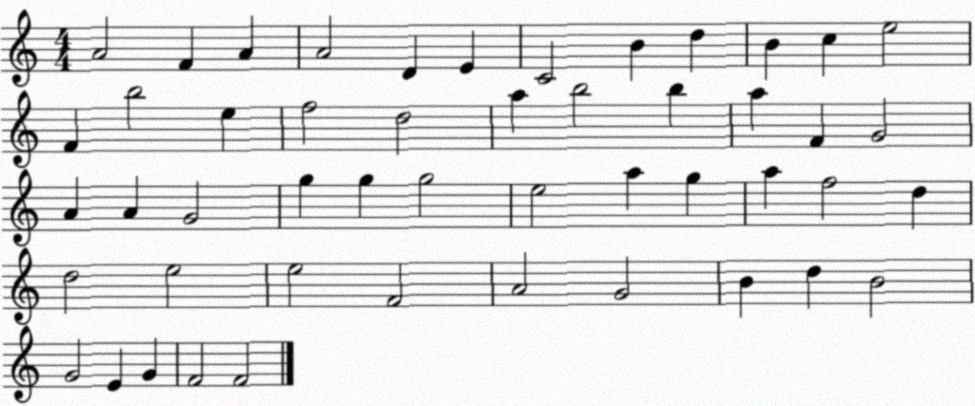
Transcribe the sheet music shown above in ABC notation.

X:1
T:
M:4/4
L:1/8
K:C
A4 F2 A2 | A4 D2 E2 | C4 B2 d2 | B2 c2 e4 |
F2 b4 e2 | f4 d4 | a2 b4 b2 | a2 F2 G4 |
A2 A2 G4 | g2 g2 g4 | e4 a2 g2 | a2 f4 d2 |
d4 e4 | e4 F4 | A4 G4 | B2 d2 B4 |
G4 E2 G2 | F4 F4 |]